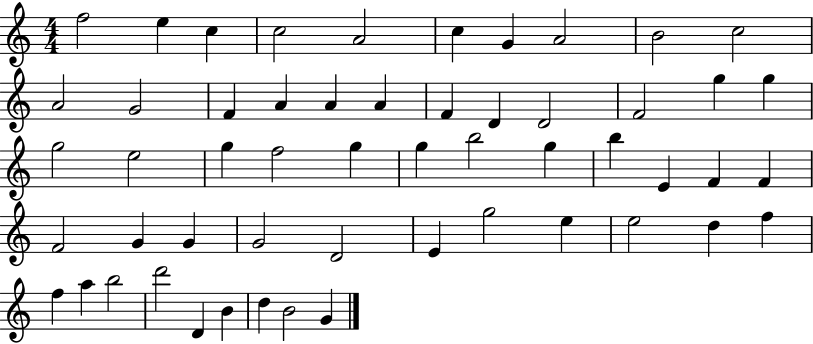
{
  \clef treble
  \numericTimeSignature
  \time 4/4
  \key c \major
  f''2 e''4 c''4 | c''2 a'2 | c''4 g'4 a'2 | b'2 c''2 | \break a'2 g'2 | f'4 a'4 a'4 a'4 | f'4 d'4 d'2 | f'2 g''4 g''4 | \break g''2 e''2 | g''4 f''2 g''4 | g''4 b''2 g''4 | b''4 e'4 f'4 f'4 | \break f'2 g'4 g'4 | g'2 d'2 | e'4 g''2 e''4 | e''2 d''4 f''4 | \break f''4 a''4 b''2 | d'''2 d'4 b'4 | d''4 b'2 g'4 | \bar "|."
}